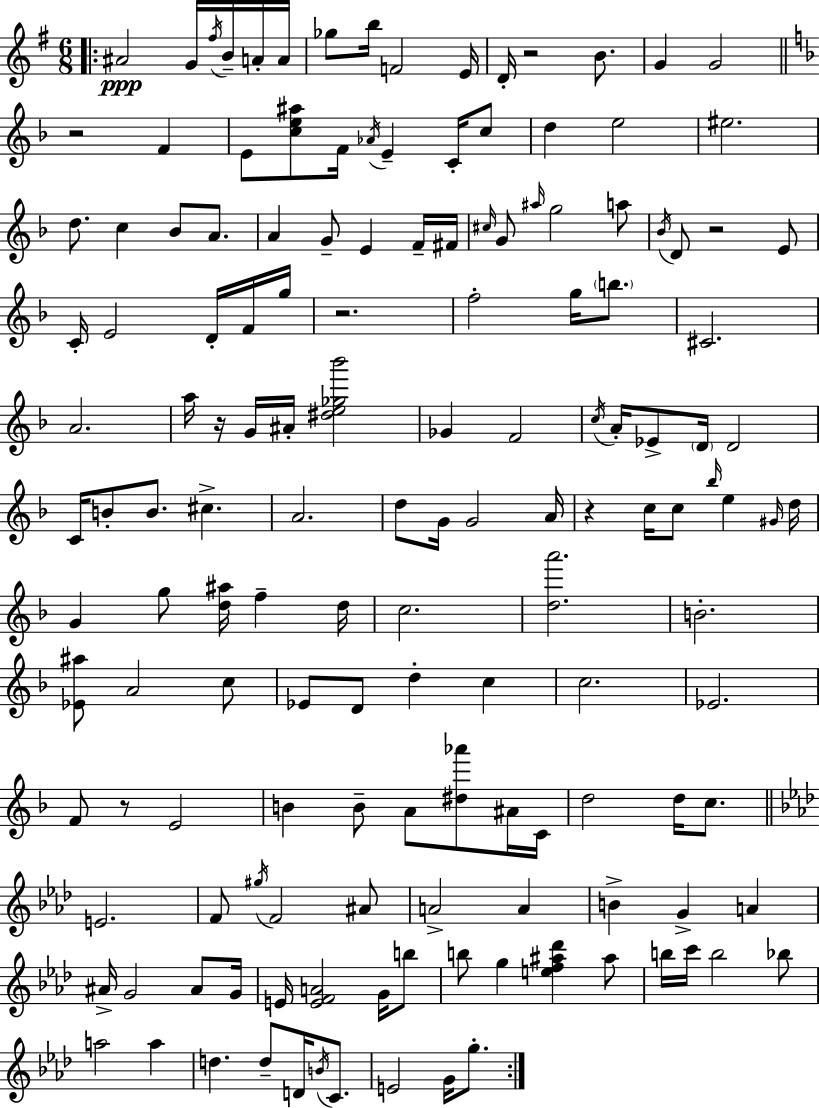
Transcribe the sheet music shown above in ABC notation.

X:1
T:
M:6/8
L:1/8
K:G
|: !ppp!^A4 G/2 {/f/2} !tenuto!B/2 .=A/2 =A/2 | _g b/2 =F4 E/2 | .D/2 z4 B3/2 | G2 G4 ||
K:F
z4 F2 | E [ce^a] F/2 {/_A/2} !tenuto!E2 .C/2 c | d2 e4 | ^e6 |
d3/2 c2 B A3/2 | A2 !tenuto!G E2 !tenuto!F/2 ^F/2 | {^c/2} G {^a/2} g4 =a | {/B/2} D z4 E |
.C/2 E4 .D/2 F/2 g/2 | z6 | .f4 g/2 =b3/2 | ^C6 |
A6 | a/2 z/2 G/2 .^A/2 [^de_gb']4 | _G2 F4 | {/c/2} .A/2 !accent!_E D/2 D4 |
C/2 .=B =B3/2 !accent!^c3 | A6 | d G/2 G4 A/2 | z2 c/2 c {b/2} e2 {^G/2} d/2 |
G2 g [d^a]/2 !tenuto!f2 d/2 | c6 | [da']6 | .=B6 |
[_E^a] =A4 c | _E D .d2 c2 | c6 | _E6 |
F z E4 | =B2 !tenuto!=B A [^d_a'] ^A/2 C/2 | d4 d/2 c3/2 ||
K:Fm
=E6 | F {/^g/2} F4 ^A | !accent!=A4 =A2 | !accent!=B2 !accent!G2 =A2 |
!accent!^A/2 G4 ^A G/2 | =E/2 [=EF=A]4 G/2 =b | =b g2 [=ef^ad']2 ^a | =b/2 c'/2 =b4 _b |
=a4 =a2 | =d3 !tenuto!=d =D/2 {/=B/2} C3/2 | =E4 G/2 .g3/2 :|